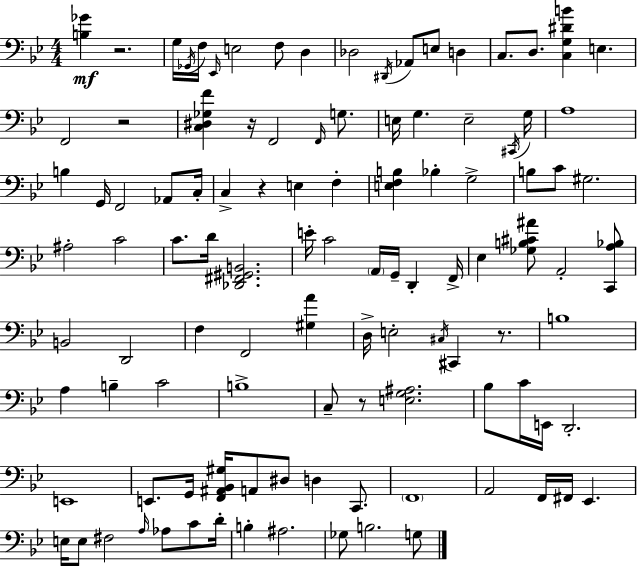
[B3,Gb4]/q R/h. G3/s {Gb2/s} F3/s {Eb2/s} E3/h F3/e D3/q Db3/h {D#2/s} Ab2/e E3/e D3/q C3/e. D3/e. [C3,G3,D#4,B4]/q E3/q. F2/h R/h [C3,D#3,Gb3,F4]/q R/s F2/h {F2/s} G3/e. E3/s G3/q. E3/h {C#2/s} G3/s A3/w B3/q G2/s F2/h Ab2/e C3/s C3/q R/q E3/q F3/q [E3,F3,B3]/q Bb3/q G3/h B3/e C4/e G#3/h. A#3/h C4/h C4/e. D4/s [Db2,F#2,G#2,B2]/h. E4/s C4/h A2/s G2/s D2/q F2/s Eb3/q [Gb3,B3,C#4,A#4]/e A2/h [C2,A3,Bb3]/e B2/h D2/h F3/q F2/h [G#3,A4]/q D3/s E3/h {C#3/s} C#2/q R/e. B3/w A3/q B3/q C4/h B3/w C3/e R/e [E3,G3,A#3]/h. Bb3/e C4/s E2/s D2/h. E2/w E2/e. G2/s [F2,A#2,Bb2,G#3]/s A2/e D#3/e D3/q C2/e. F2/w A2/h F2/s F#2/s Eb2/q. E3/s E3/e F#3/h {A3/s} Ab3/e C4/e D4/s B3/q A#3/h. Gb3/e B3/h. G3/e